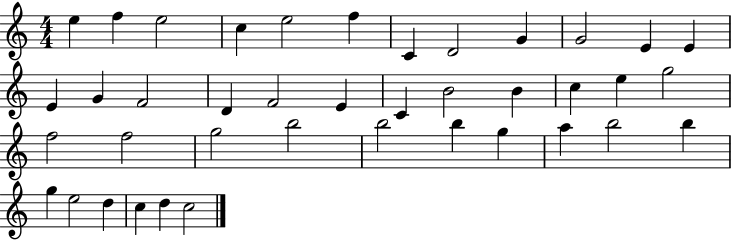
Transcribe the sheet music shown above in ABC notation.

X:1
T:
M:4/4
L:1/8
K:C
e2 f2 e4 | c2 e4 f2 | C2 D4 G2 | G4 E2 E2 |
E2 G2 F4 | D2 F4 E2 | C2 B4 B2 | c2 e2 g4 |
f4 f4 | g4 b4 | b4 b2 g2 | a2 b4 b2 |
g2 e4 d2 | c2 d2 c4 |]